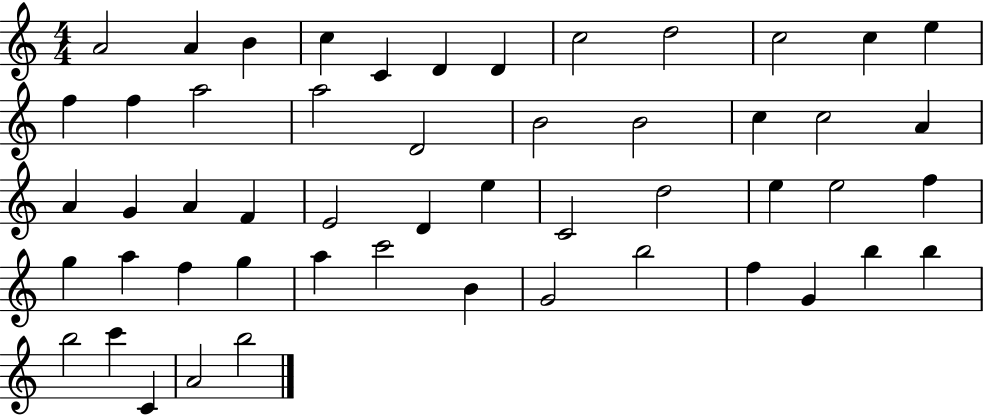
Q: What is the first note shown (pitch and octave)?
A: A4